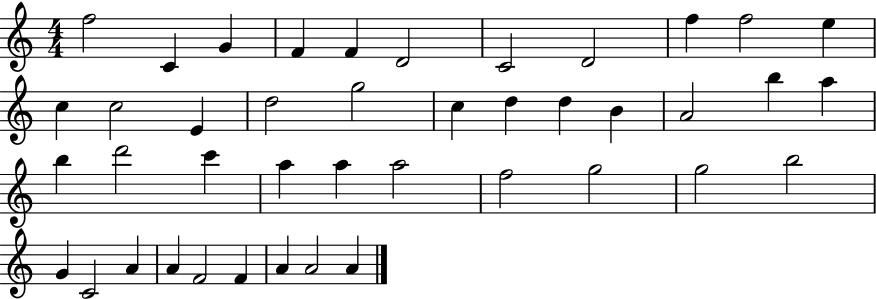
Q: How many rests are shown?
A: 0